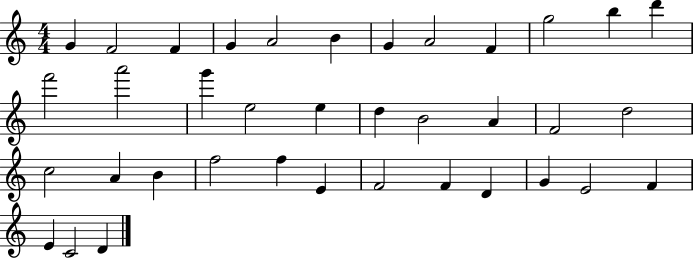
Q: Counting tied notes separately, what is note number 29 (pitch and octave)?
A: F4